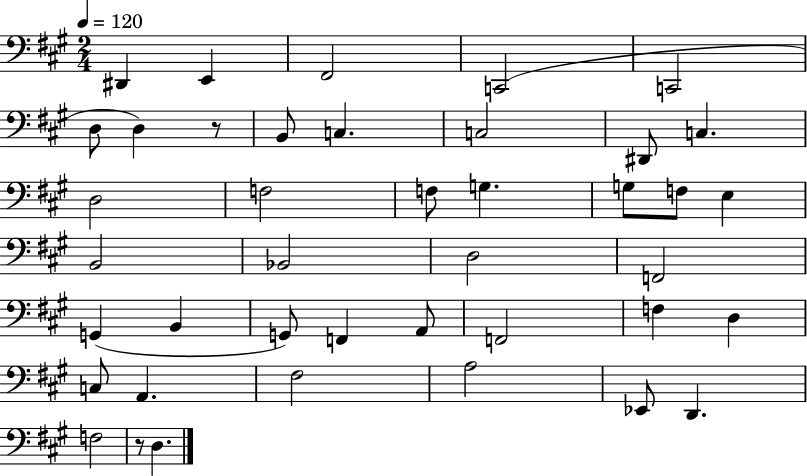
{
  \clef bass
  \numericTimeSignature
  \time 2/4
  \key a \major
  \tempo 4 = 120
  dis,4 e,4 | fis,2 | c,2( | c,2 | \break d8 d4) r8 | b,8 c4. | c2 | dis,8 c4. | \break d2 | f2 | f8 g4. | g8 f8 e4 | \break b,2 | bes,2 | d2 | f,2 | \break g,4( b,4 | g,8) f,4 a,8 | f,2 | f4 d4 | \break c8 a,4. | fis2 | a2 | ees,8 d,4. | \break f2 | r8 d4. | \bar "|."
}